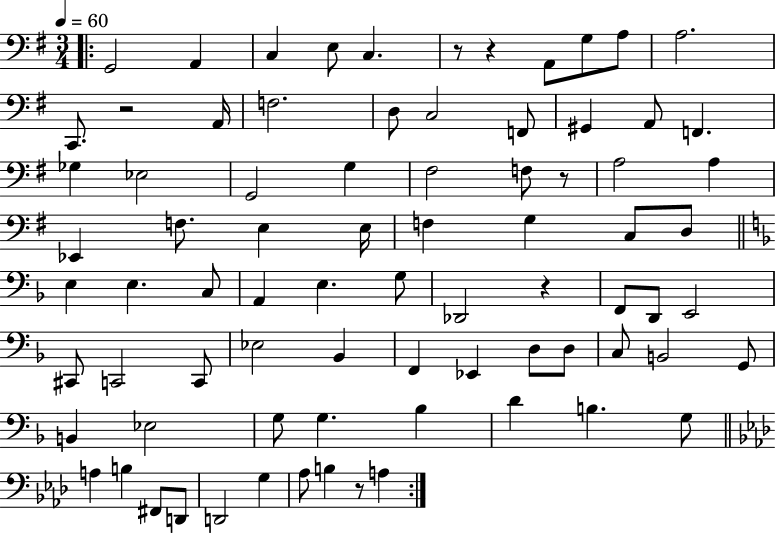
G2/h A2/q C3/q E3/e C3/q. R/e R/q A2/e G3/e A3/e A3/h. C2/e. R/h A2/s F3/h. D3/e C3/h F2/e G#2/q A2/e F2/q. Gb3/q Eb3/h G2/h G3/q F#3/h F3/e R/e A3/h A3/q Eb2/q F3/e. E3/q E3/s F3/q G3/q C3/e D3/e E3/q E3/q. C3/e A2/q E3/q. G3/e Db2/h R/q F2/e D2/e E2/h C#2/e C2/h C2/e Eb3/h Bb2/q F2/q Eb2/q D3/e D3/e C3/e B2/h G2/e B2/q Eb3/h G3/e G3/q. Bb3/q D4/q B3/q. G3/e A3/q B3/q F#2/e D2/e D2/h G3/q Ab3/e B3/q R/e A3/q